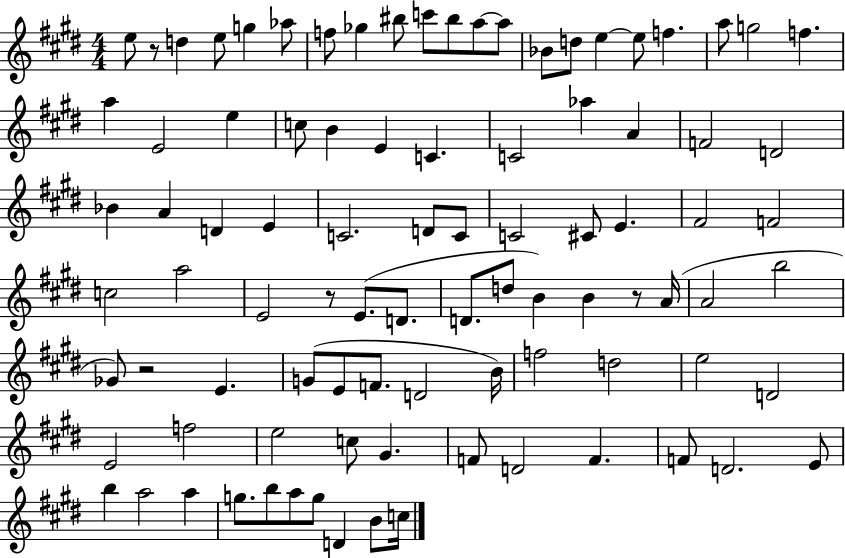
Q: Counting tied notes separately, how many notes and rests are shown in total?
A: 92